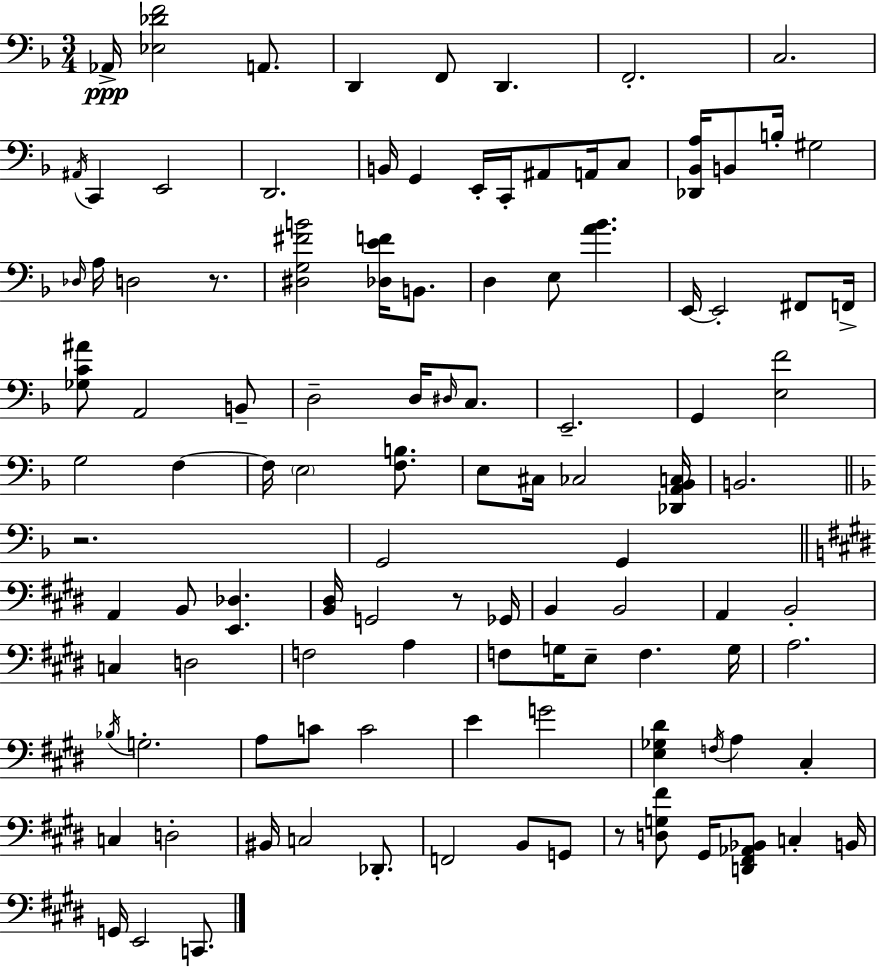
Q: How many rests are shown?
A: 4